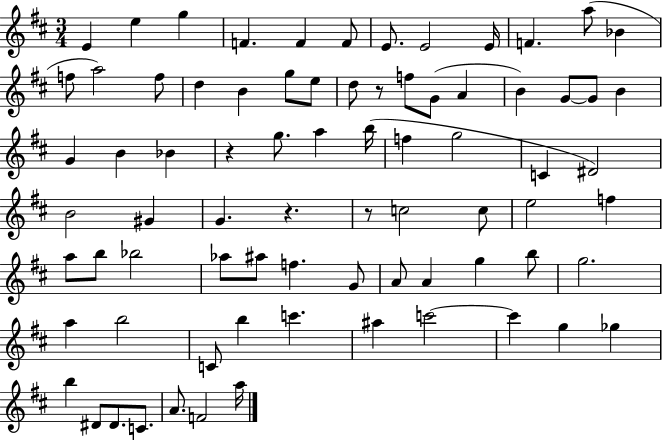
{
  \clef treble
  \numericTimeSignature
  \time 3/4
  \key d \major
  e'4 e''4 g''4 | f'4. f'4 f'8 | e'8. e'2 e'16 | f'4. a''8( bes'4 | \break f''8 a''2) f''8 | d''4 b'4 g''8 e''8 | d''8 r8 f''8 g'8( a'4 | b'4) g'8~ g'8 b'4 | \break g'4 b'4 bes'4 | r4 g''8. a''4 b''16( | f''4 g''2 | c'4 dis'2) | \break b'2 gis'4 | g'4. r4. | r8 c''2 c''8 | e''2 f''4 | \break a''8 b''8 bes''2 | aes''8 ais''8 f''4. g'8 | a'8 a'4 g''4 b''8 | g''2. | \break a''4 b''2 | c'8 b''4 c'''4. | ais''4 c'''2~ | c'''4 g''4 ges''4 | \break b''4 dis'8 dis'8. c'8. | a'8. f'2 a''16 | \bar "|."
}